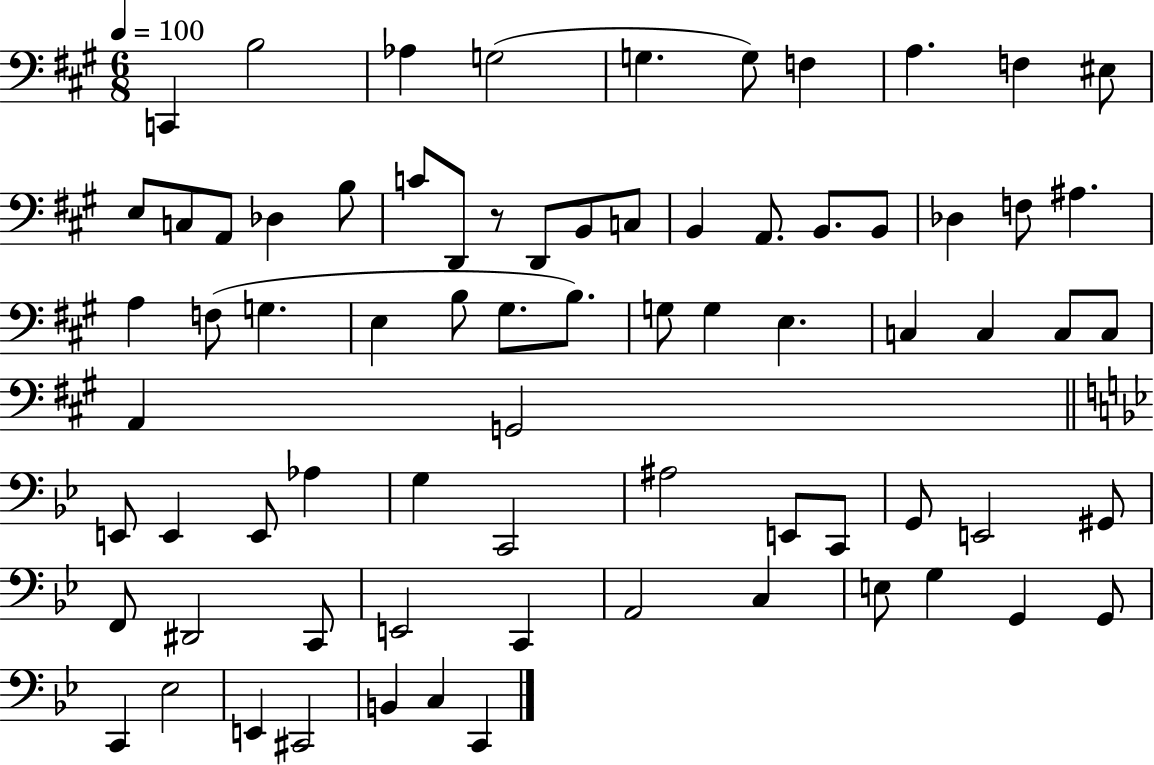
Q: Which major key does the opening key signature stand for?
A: A major